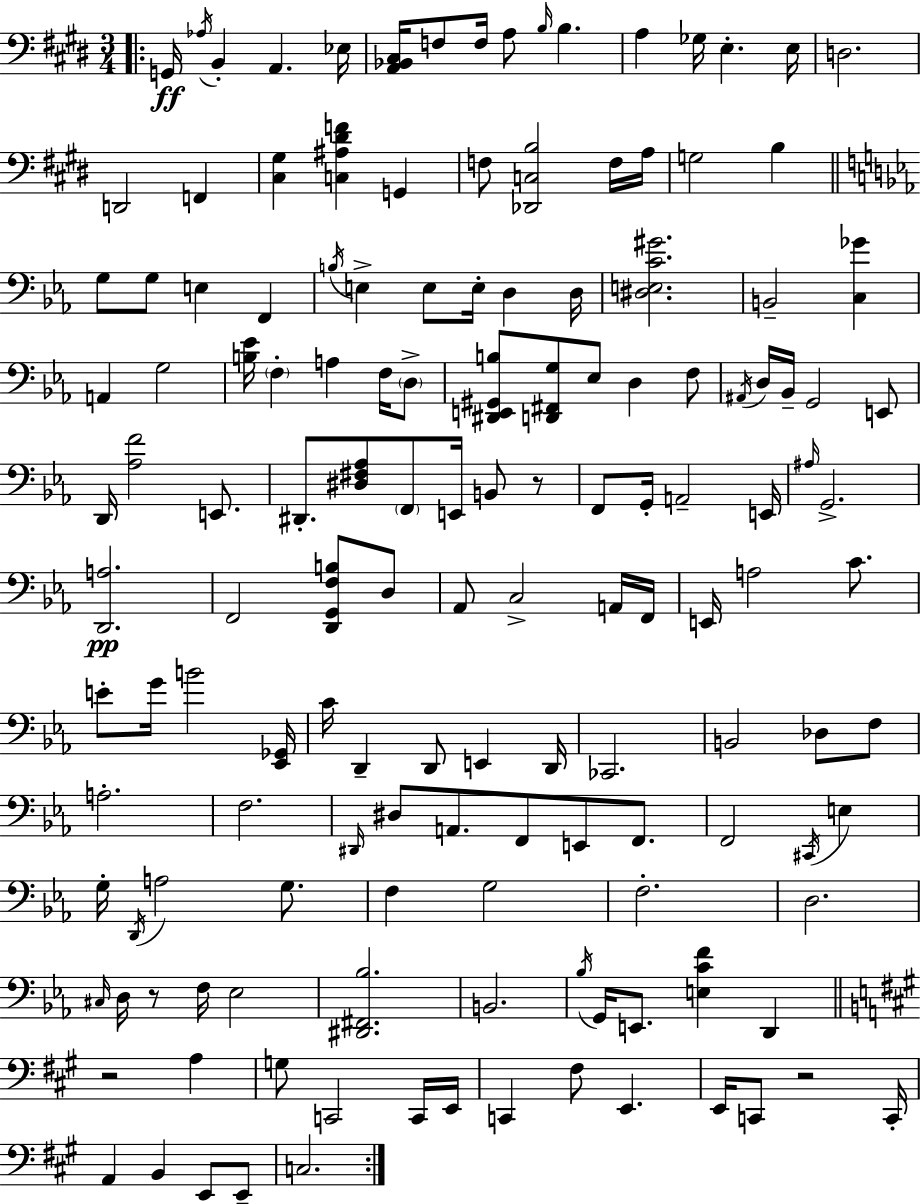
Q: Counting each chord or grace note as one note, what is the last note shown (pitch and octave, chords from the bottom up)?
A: C3